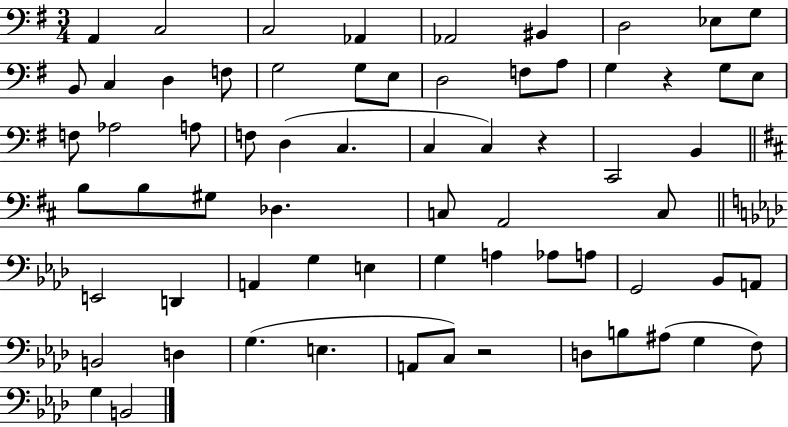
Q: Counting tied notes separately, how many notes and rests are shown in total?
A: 67